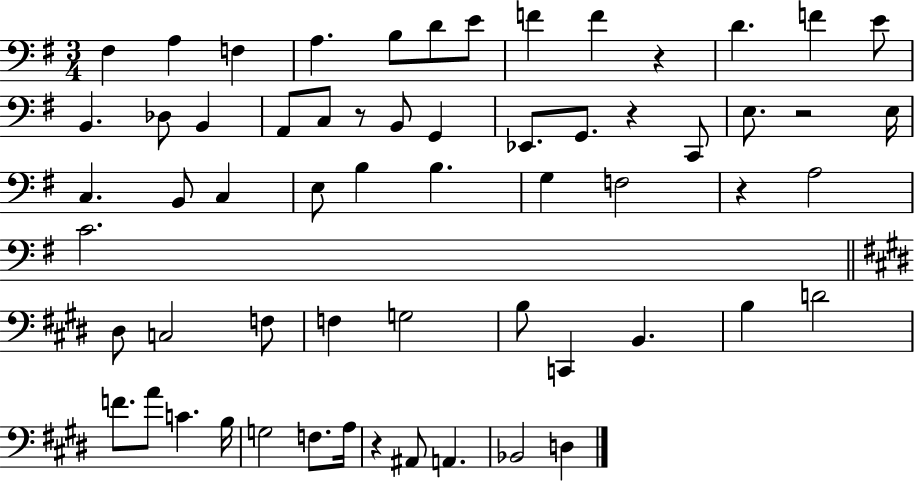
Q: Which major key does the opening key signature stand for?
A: G major